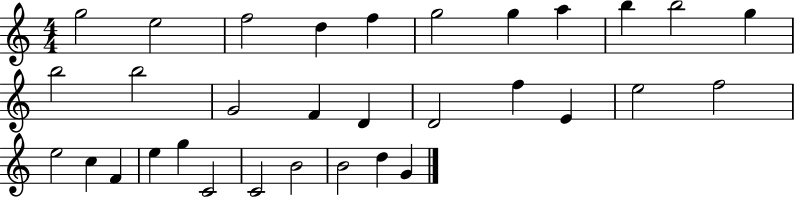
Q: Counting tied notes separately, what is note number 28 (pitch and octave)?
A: C4